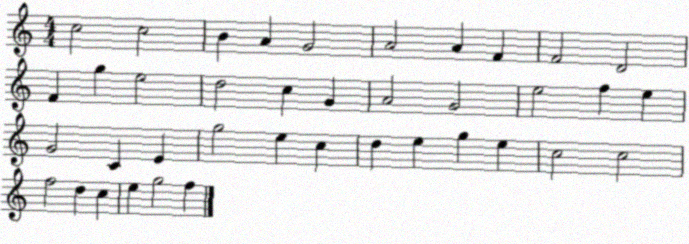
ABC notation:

X:1
T:
M:4/4
L:1/8
K:C
c4 c4 | B2 A2 G4 | A4 A2 F2 | F4 D4 |
F2 g2 e4 | d4 c2 G2 | A4 G4 | e4 f2 e2 |
G4 C2 E2 | g4 e2 c2 | d2 e2 g2 e2 | c4 c4 |
f4 d2 c2 | e2 g4 f2 |]